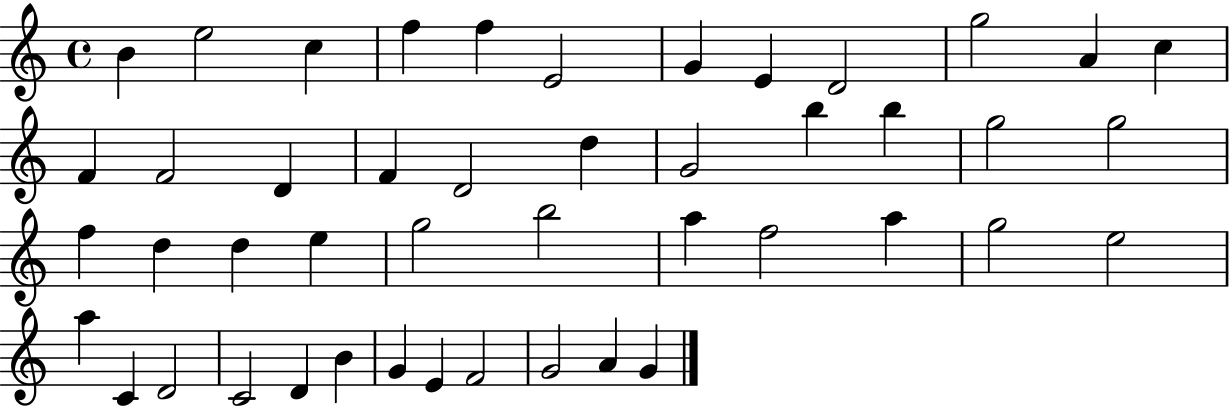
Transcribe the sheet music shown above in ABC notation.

X:1
T:
M:C
L:1/8
K:C
B2 e4 c2 | f2 f2 E4 | G2 E2 D4 | g4 A2 c2 |
F2 F4 D2 | F2 D4 d2 | G4 b2 b2 | g4 g4 |
f2 d2 d2 e2 | g4 b4 | a2 f4 a2 | g4 e4 |
a2 C2 D4 | C4 D2 B2 | G2 E2 F4 | G4 A2 G2 |]